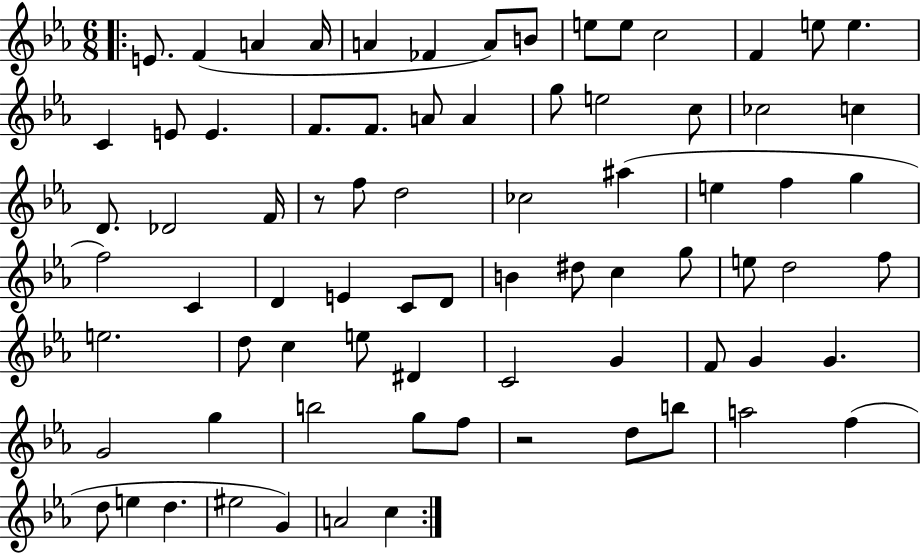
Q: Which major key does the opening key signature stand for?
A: Eb major